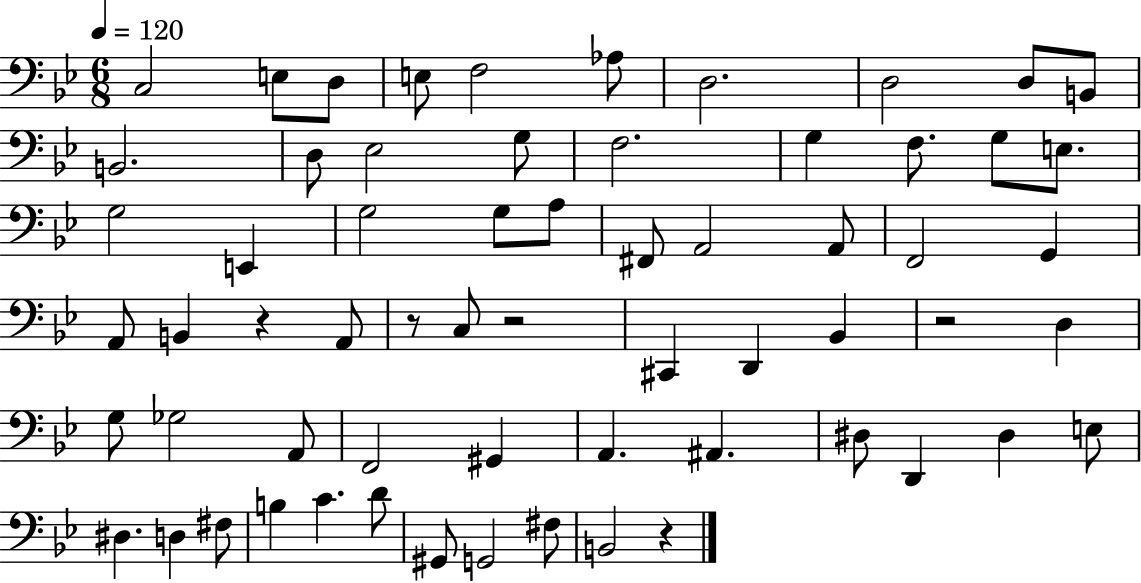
X:1
T:
M:6/8
L:1/8
Q:1/4=120
K:Bb clef=bass
C,4 =E, D, | =E, F,4 _A, | D,6 | D,4 D, =B,, |
=B,,6 | D, E,4 G, | F,6 | G,2 F,3/2 G, =E,3/2 |
G,4 =E,,2 | G,4 G, A, | ^F,, A,,4 A,, | F,,4 G,,2 |
A,, =B,,2 z2 A,, | z C, z4 | ^C,,2 D,,2 B,,2 | z4 D,2 |
G, _G,4 A,, | F,,4 ^G,,2 | A,,3 ^A,,3 | ^D, =D,,2 ^D,2 =E, |
^D,3 =D,2 ^F, | =B,2 C3 D | ^G,, =G,,4 ^F, | =B,,4 z2 |]